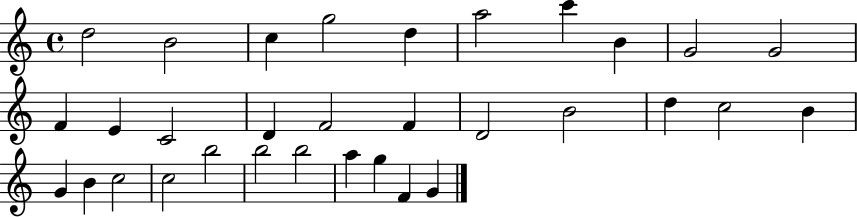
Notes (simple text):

D5/h B4/h C5/q G5/h D5/q A5/h C6/q B4/q G4/h G4/h F4/q E4/q C4/h D4/q F4/h F4/q D4/h B4/h D5/q C5/h B4/q G4/q B4/q C5/h C5/h B5/h B5/h B5/h A5/q G5/q F4/q G4/q